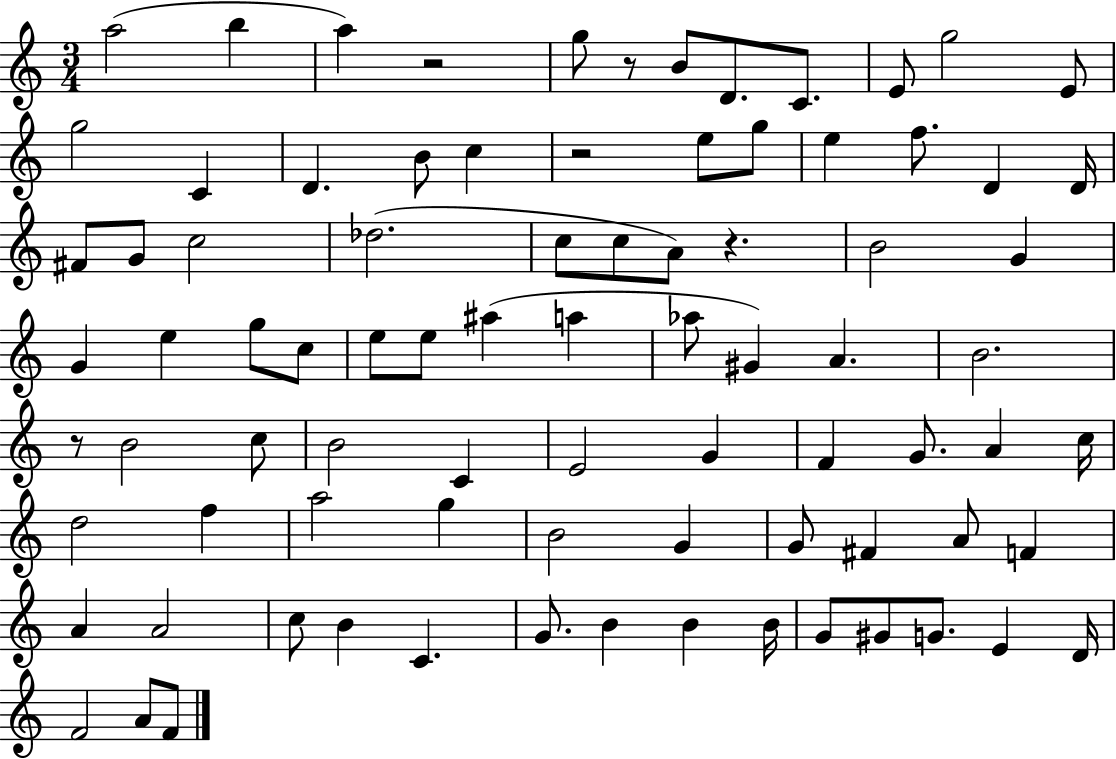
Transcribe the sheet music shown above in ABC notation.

X:1
T:
M:3/4
L:1/8
K:C
(a4 b2 | a2) z4 | g z B D3/2 C3/2 | E g4 E |
g4 C2 | D3 B c2 | z4 e g | e2 f3/2 D2 D/2 |
^F G c4 | (_d6 | c c A) z3 | B4 G2 |
G2 e2 g c | e e (^a2 =a2 | _a ^G2) =A3 | B6 |
z B4 c | B4 C2 | E4 G2 | F2 G3/2 A2 c/2 |
d4 f2 | a4 g2 | B4 G2 | G ^F2 A =F2 |
A2 A4 | c B2 C3 | G3/2 B2 B2 B/2 | G ^G =G3/2 E2 D/2 |
F4 A F |]